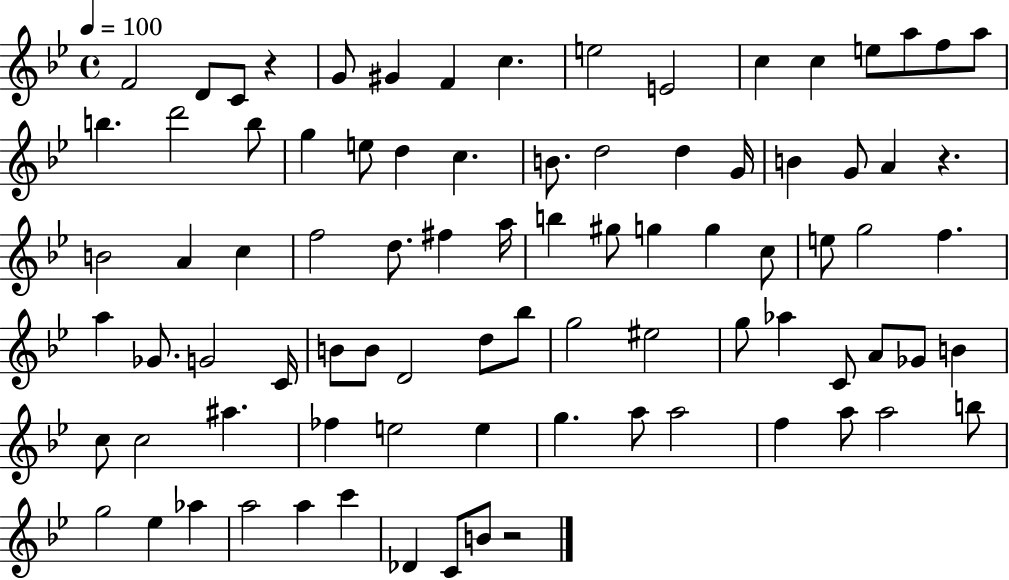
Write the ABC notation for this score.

X:1
T:
M:C
L:1/8
Q:1/4=100
K:Bb
F4 D C z2 | G ^G2 F2 c3 | =e4 =E4 | c2 c2 =e a f a |
=b3 d'4 =b | g2 =e d2 c3 | =B3/2 d4 d2 G/2 | =B2 G A2 z3 |
=B4 A2 c2 | f4 d3/2 ^f2 a/2 | =b2 ^g =g2 =g2 c | =e g4 f3 |
a2 _G3/2 =G4 C/2 | =B =B D4 d _b | g4 ^e4 | g _a2 C =A _G =B2 |
c c4 ^a3 | _f2 =e4 =e2 | g3 a a4 | f2 a a4 =b |
g4 e2 _a2 | a4 a2 c'2 | _D2 C =B z4 |]